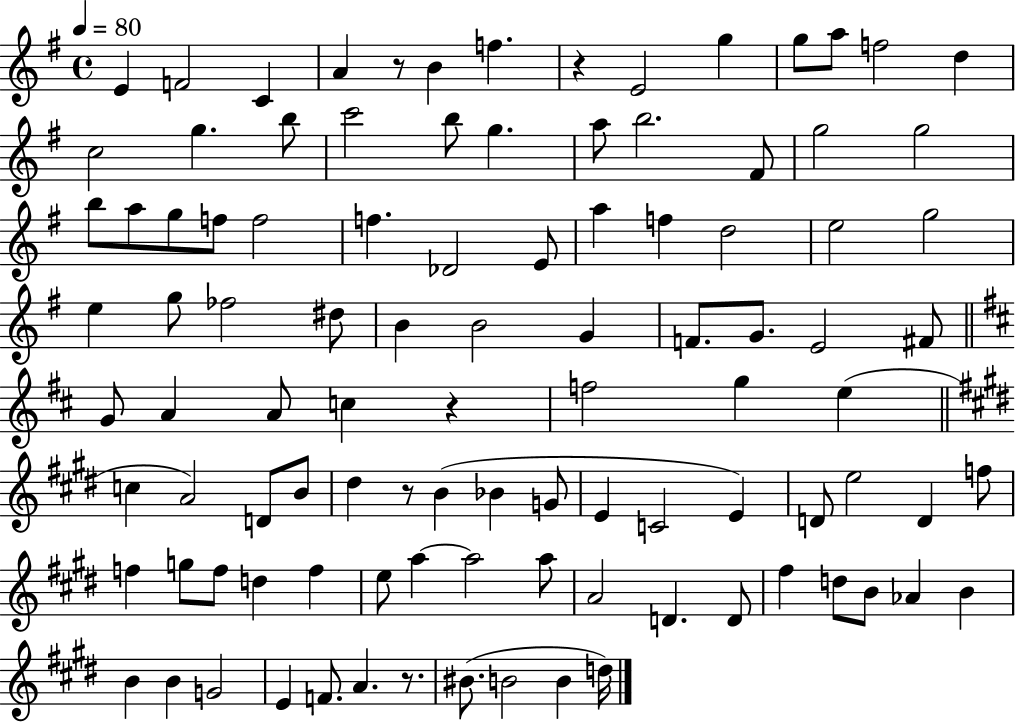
X:1
T:
M:C
L:1/8
Q:1/4=80
K:G
E2 =F4 C2 | A2 z B2 =f3 | z2 E4 g2 | g a =f4 d2 |
c4 g3 b | c'4 b g3 | a b6 F | g4 g4 |
b a g =f =f4 | =f3 _D4 E | a2 =f2 d4 | e4 g4 |
e2 g _f4 ^d | B2 B4 G2 | =F3/2 G3/2 E4 ^F ||
K:D
G A2 A =c2 z2 | =f4 g2 (e2 ||
K:E
=c2 A4) =D B | d2 z (B2 _B2 =G | E2 =C4 E2) | =D e4 =D2 =f |
=f2 =g =f =d2 =f2 | e a2- a4 a | A4 =D3 =D | f2 =d B _A2 B2 |
B2 B2 =G4 | E2 =F3/2 A3 z3/2 | (^B3/2 =B4 =B2 =d/2) |]